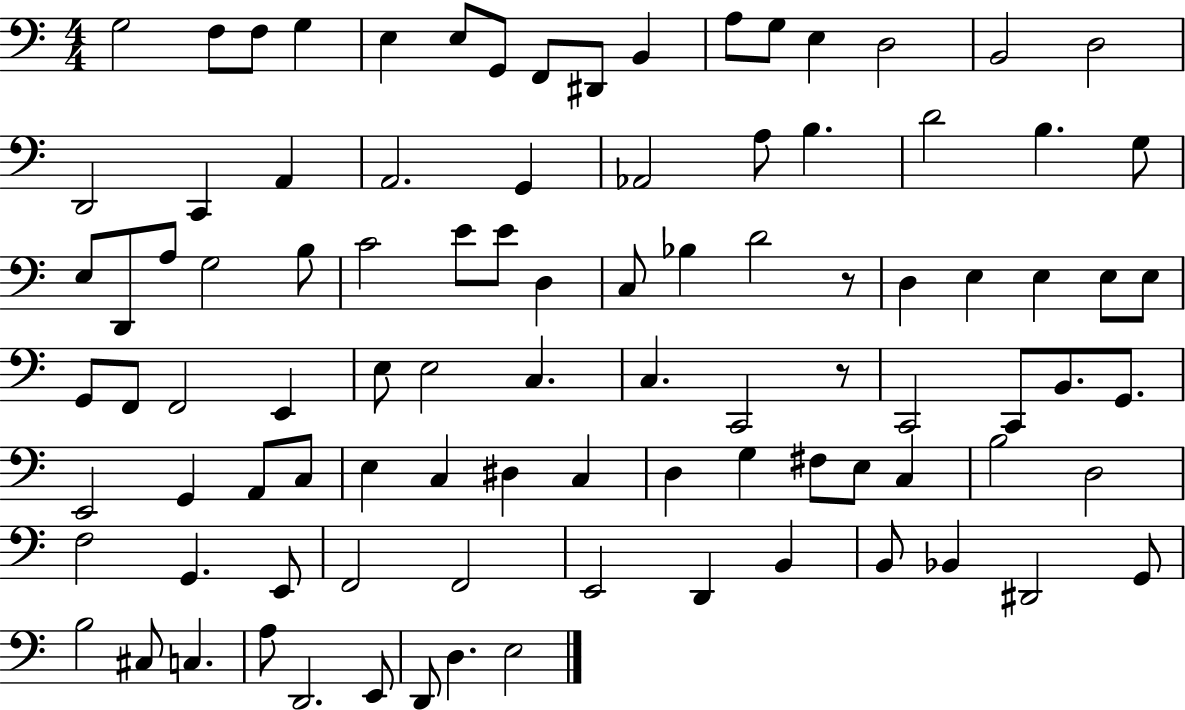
G3/h F3/e F3/e G3/q E3/q E3/e G2/e F2/e D#2/e B2/q A3/e G3/e E3/q D3/h B2/h D3/h D2/h C2/q A2/q A2/h. G2/q Ab2/h A3/e B3/q. D4/h B3/q. G3/e E3/e D2/e A3/e G3/h B3/e C4/h E4/e E4/e D3/q C3/e Bb3/q D4/h R/e D3/q E3/q E3/q E3/e E3/e G2/e F2/e F2/h E2/q E3/e E3/h C3/q. C3/q. C2/h R/e C2/h C2/e B2/e. G2/e. E2/h G2/q A2/e C3/e E3/q C3/q D#3/q C3/q D3/q G3/q F#3/e E3/e C3/q B3/h D3/h F3/h G2/q. E2/e F2/h F2/h E2/h D2/q B2/q B2/e Bb2/q D#2/h G2/e B3/h C#3/e C3/q. A3/e D2/h. E2/e D2/e D3/q. E3/h